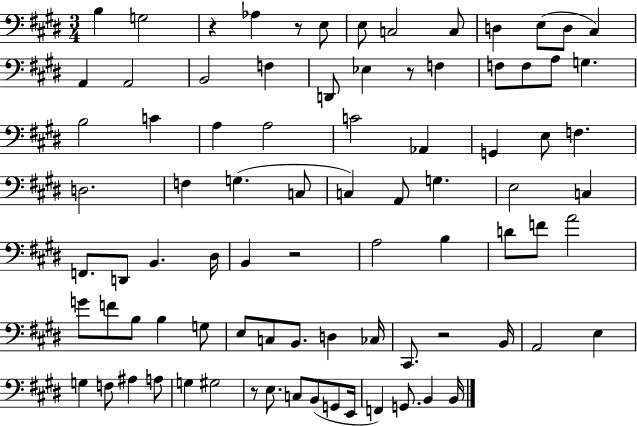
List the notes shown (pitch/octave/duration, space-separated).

B3/q G3/h R/q Ab3/q R/e E3/e E3/e C3/h C3/e D3/q E3/e D3/e C#3/q A2/q A2/h B2/h F3/q D2/e Eb3/q R/e F3/q F3/e F3/e A3/e G3/q. B3/h C4/q A3/q A3/h C4/h Ab2/q G2/q E3/e F3/q. D3/h. F3/q G3/q. C3/e C3/q A2/e G3/q. E3/h C3/q F2/e. D2/e B2/q. D#3/s B2/q R/h A3/h B3/q D4/e F4/e A4/h G4/e F4/e B3/e B3/q G3/e E3/e C3/e B2/e. D3/q Cb3/s C#2/e. R/h B2/s A2/h E3/q G3/q F3/e A#3/q A3/e G3/q G#3/h R/e E3/e. C3/e B2/e G2/e E2/s F2/q G2/e. B2/q B2/s